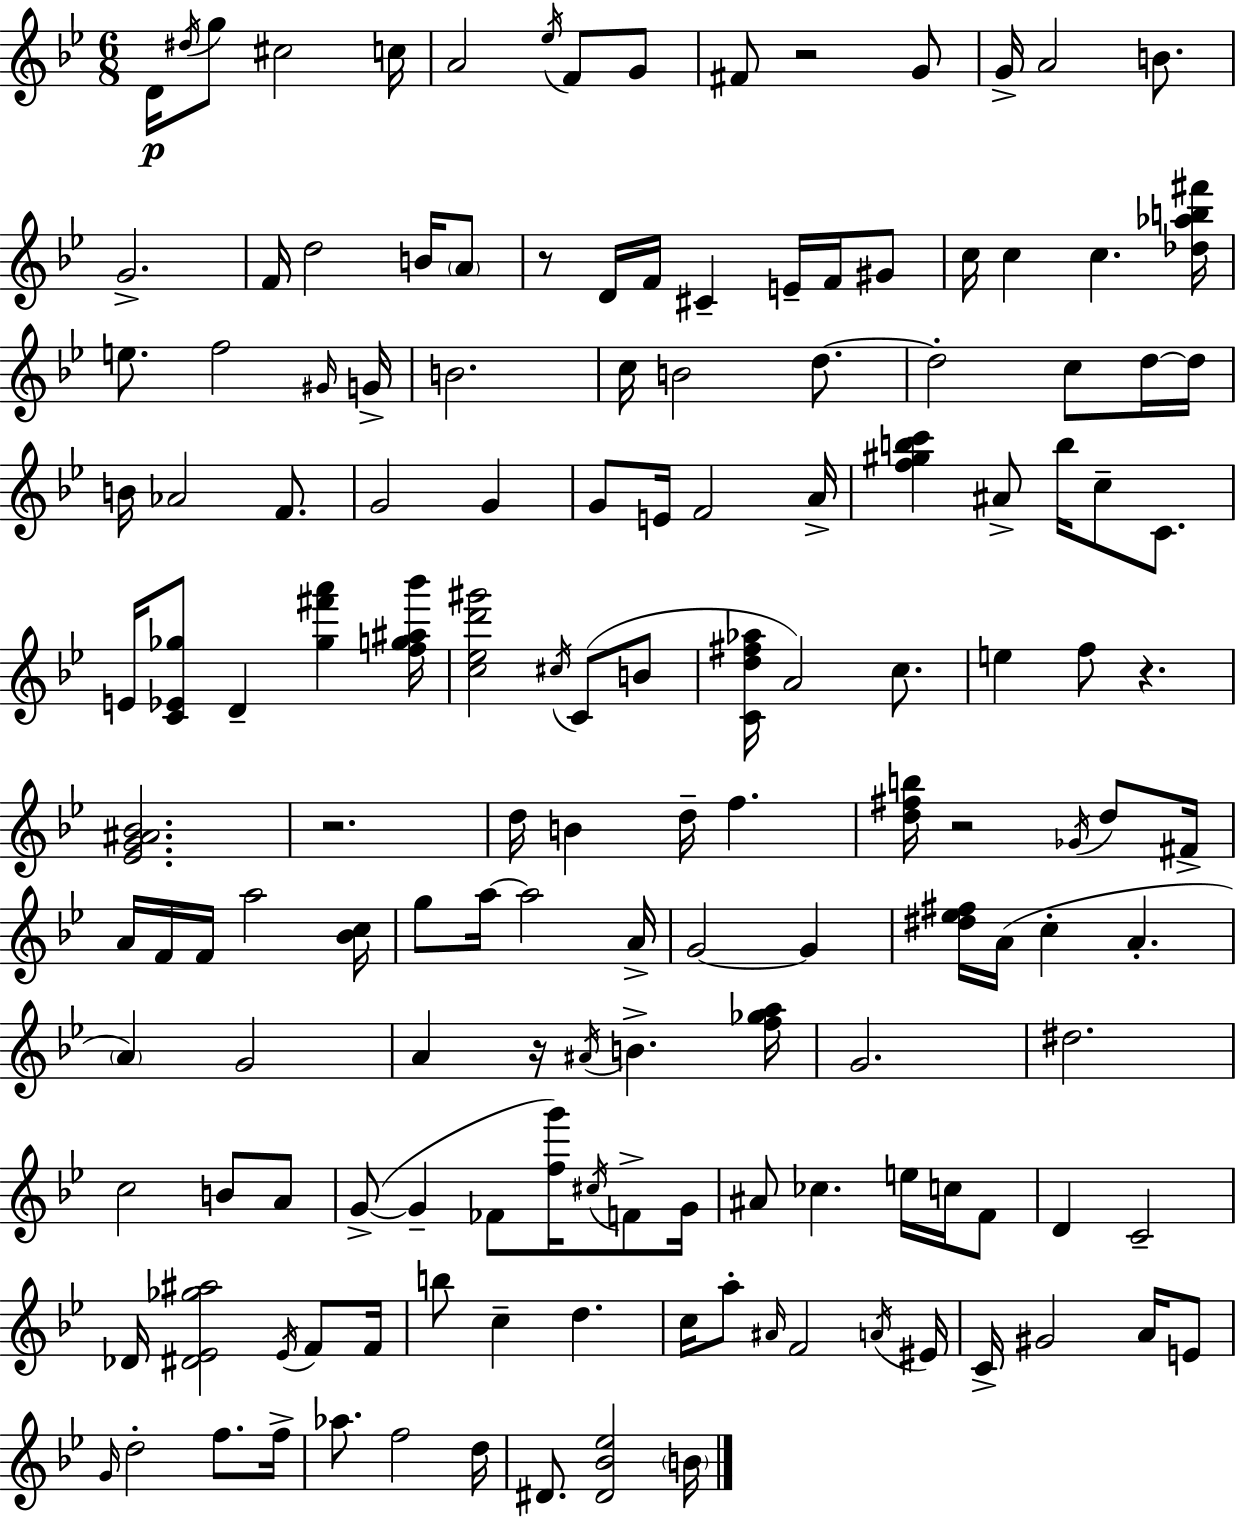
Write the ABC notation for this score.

X:1
T:
M:6/8
L:1/8
K:Bb
!p!D/2 {/^d/2} g ^c4 =c/2 | A4 {/e/2} F G | ^F z4 G | !accent!G/2 A4 =B3/2 |
!accent!G6 | F/2 d4 =B/2 A | z D/2 F/2 !tenuto!^C2 !tenuto!=E/2 F/2 ^G | c/2 c2 c3 [_d_a=b^f']/2 |
=e3/2 f4 {^G/2} !accent!=G/2 | =B6 | c/2 =B4 d3/2- | .d4 c d/2- d/2 |
=B/2 _A4 F3/2 | G4 G2 | G =E/2 F4 !accent!A/2 | [f^g=bc']2 !accent!^A =b/2 !tenuto!c C3/2 |
=E/2 [C_E_g] !tenuto!D2 [_g^f'a']2 [=f=g^ab']/2 | [ced'^g']4 {/^c/2} (=C =B | [Cd^f_a]/2 =A4) c3/2 | =e2 f z3 |
[EG^AB]6 | z6 | d/2 =B2 !tenuto!d/2 f3 | [d^f=b]/2 z4 {/_G/2} d !accent!^F/2 |
A/2 F/2 F/2 a4 [Bc]/2 | g a/2- a4 !accent!A/2 | G4- G2 | [^de^f]/2 (A/2 .c2 .A3 |
A2) G4 | A2 z/2 {/^A/2} !accent!=B3 [f_g=a]/2 | G6 | ^d6 |
c4 =B A | (!accent!G- !tenuto!G2 _F [=fg']/2) {/^c/2} !accent!=F G/2 | ^A _c3 =e/2 =c/2 F | D2 !tenuto!C4 |
_D/2 [^DE_g^a]4 {/E/2} F F/2 | =b !tenuto!c2 d3 | c/2 .a {^A/2} F4 {/=A/2} ^E/2 | !accent!C/2 ^G4 A/2 =E |
{G/2} .d4 f3/2 !accent!f/2 | _a3/2 f4 d/2 | ^D3/2 [^DBe]4 =B/2 |]